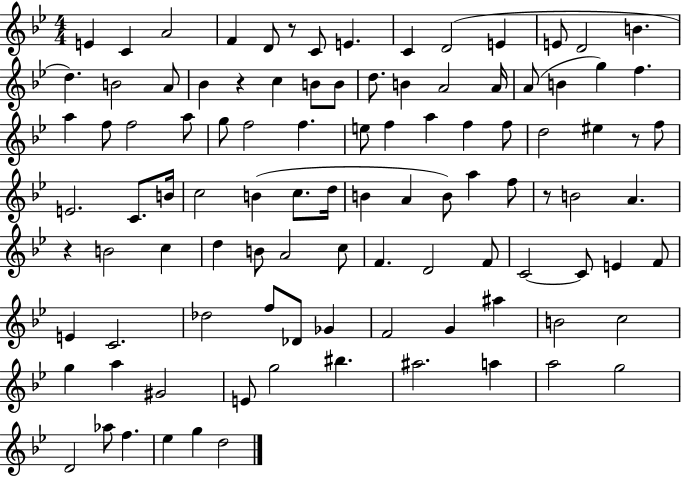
X:1
T:
M:4/4
L:1/8
K:Bb
=E2 C2 A4 | F2 D z C =E3 | C2 (D4 =E2 | =E D4 =B3 |
d3) =B4 A | B2 z2 c2 =B =B | d3/2 =B2 A4 A/2 | (A =B2 g2) f3 |
a2 f f4 a | g f4 f3 | =e f2 a2 f2 f | d4 ^e2 z f |
=E6 C3/2 =B/2 | c4 (=B2 c3/2 d/2 | =B2 A2 =B) a2 f | z =B4 A3 |
z2 =B4 c2 | d2 =B A4 c | F3 D4 F | C4- C =E2 F |
=E2 C6 | _d4 f _D _G2 | F4 G2 ^a2 | =B4 c4 |
g2 a2 ^G4 | =E g4 ^b3 | ^a6 =a2 | a4 g4 |
D4 _a f3 | e2 g2 d4 |]